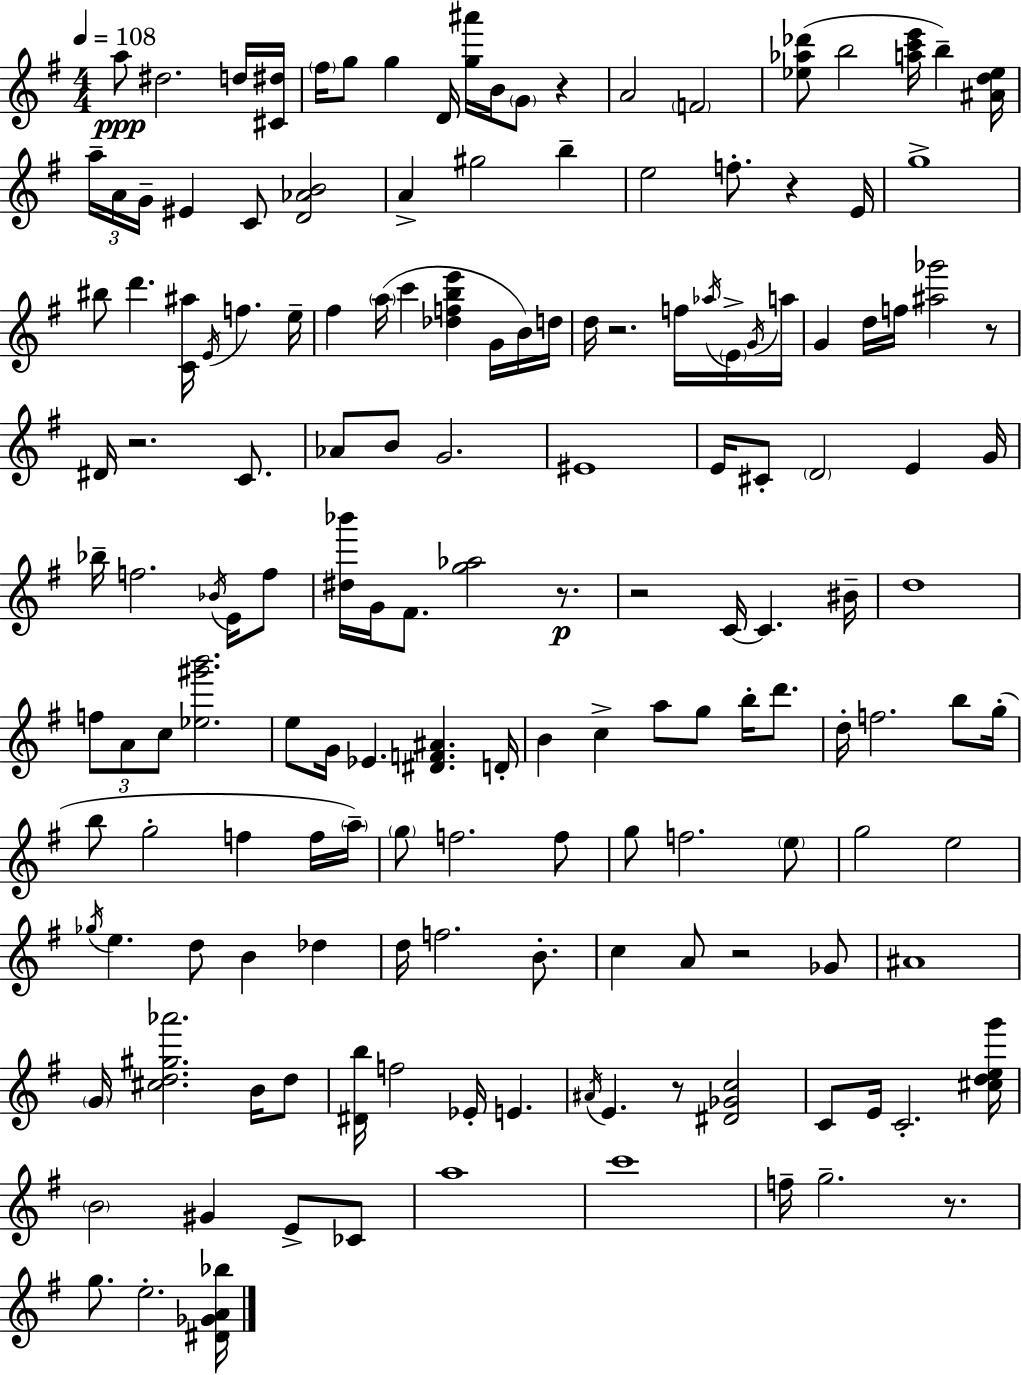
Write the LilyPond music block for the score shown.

{
  \clef treble
  \numericTimeSignature
  \time 4/4
  \key e \minor
  \tempo 4 = 108
  a''8\ppp dis''2. d''16 <cis' dis''>16 | \parenthesize fis''16 g''8 g''4 d'16 <g'' ais'''>16 b'16 \parenthesize g'8 r4 | a'2 \parenthesize f'2 | <ees'' aes'' des'''>8( b''2 <a'' c''' e'''>16 b''4--) <ais' d'' ees''>16 | \break \tuplet 3/2 { a''16-- a'16 g'16-- } eis'4 c'8 <d' aes' b'>2 | a'4-> gis''2 b''4-- | e''2 f''8.-. r4 e'16 | g''1-> | \break bis''8 d'''4. <c' ais''>16 \acciaccatura { e'16 } f''4. e''16-- | fis''4 \parenthesize a''16( c'''4 <des'' f'' b'' e'''>4 g'16 b'16) d''16 | d''16 r2. f''16 \acciaccatura { aes''16 } \parenthesize e'16-> \acciaccatura { g'16 } a''16 | g'4 d''16 f''16 <ais'' ges'''>2 r8 | \break dis'16 r2. c'8. | aes'8 b'8 g'2. | eis'1 | e'16 cis'8-. \parenthesize d'2 e'4 g'16 | \break bes''16-- f''2. \acciaccatura { bes'16 } e'16 f''8 | <dis'' bes'''>16 g'16 fis'8. <g'' aes''>2 r8.\p | r2 c'16~ c'4. bis'16-- | d''1 | \break \tuplet 3/2 { f''8 a'8 c''8 } <ees'' gis''' b'''>2. | e''8 g'16 ees'4. <dis' f' ais'>4. d'16-. | b'4 c''4-> a''8 g''8 b''16-. d'''8. | d''16-. f''2. b''8 g''16-.( | \break b''8 g''2-. f''4 f''16 \parenthesize a''16--) | \parenthesize g''8 f''2. f''8 | g''8 f''2. \parenthesize e''8 | g''2 e''2 | \break \acciaccatura { ges''16 } e''4. d''8 b'4 des''4 | d''16 f''2. b'8.-. | c''4 a'8 r2 ges'8 | ais'1 | \break \parenthesize g'16 <cis'' d'' gis'' aes'''>2. b'16 d''8 | <dis' b''>16 f''2 ees'16-. e'4. | \acciaccatura { ais'16 } e'4. r8 <dis' ges' c''>2 | c'8 e'16 c'2.-. <cis'' d'' e'' g'''>16 | \break \parenthesize b'2 gis'4 e'8-> ces'8 | a''1 | c'''1 | f''16-- g''2.-- r8. | \break g''8. e''2.-. <dis' ges' a' bes''>16 | \bar "|."
}